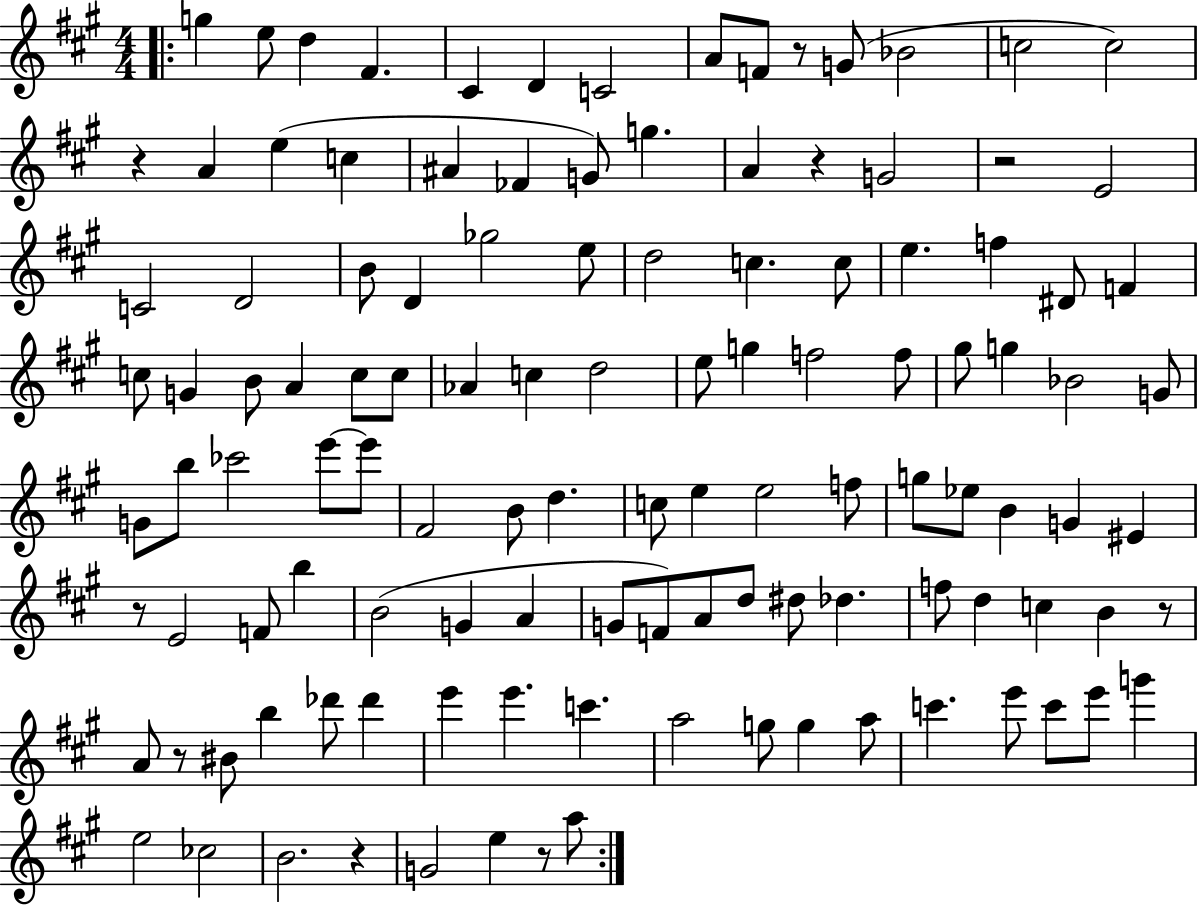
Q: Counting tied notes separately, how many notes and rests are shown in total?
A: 118